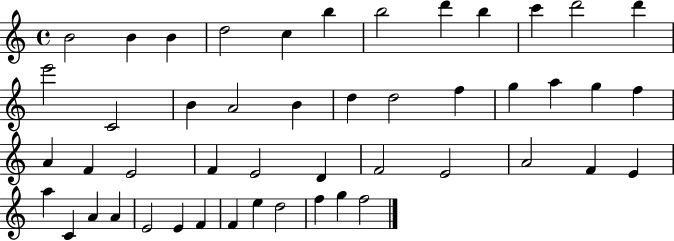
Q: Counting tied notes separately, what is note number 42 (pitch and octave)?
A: F4